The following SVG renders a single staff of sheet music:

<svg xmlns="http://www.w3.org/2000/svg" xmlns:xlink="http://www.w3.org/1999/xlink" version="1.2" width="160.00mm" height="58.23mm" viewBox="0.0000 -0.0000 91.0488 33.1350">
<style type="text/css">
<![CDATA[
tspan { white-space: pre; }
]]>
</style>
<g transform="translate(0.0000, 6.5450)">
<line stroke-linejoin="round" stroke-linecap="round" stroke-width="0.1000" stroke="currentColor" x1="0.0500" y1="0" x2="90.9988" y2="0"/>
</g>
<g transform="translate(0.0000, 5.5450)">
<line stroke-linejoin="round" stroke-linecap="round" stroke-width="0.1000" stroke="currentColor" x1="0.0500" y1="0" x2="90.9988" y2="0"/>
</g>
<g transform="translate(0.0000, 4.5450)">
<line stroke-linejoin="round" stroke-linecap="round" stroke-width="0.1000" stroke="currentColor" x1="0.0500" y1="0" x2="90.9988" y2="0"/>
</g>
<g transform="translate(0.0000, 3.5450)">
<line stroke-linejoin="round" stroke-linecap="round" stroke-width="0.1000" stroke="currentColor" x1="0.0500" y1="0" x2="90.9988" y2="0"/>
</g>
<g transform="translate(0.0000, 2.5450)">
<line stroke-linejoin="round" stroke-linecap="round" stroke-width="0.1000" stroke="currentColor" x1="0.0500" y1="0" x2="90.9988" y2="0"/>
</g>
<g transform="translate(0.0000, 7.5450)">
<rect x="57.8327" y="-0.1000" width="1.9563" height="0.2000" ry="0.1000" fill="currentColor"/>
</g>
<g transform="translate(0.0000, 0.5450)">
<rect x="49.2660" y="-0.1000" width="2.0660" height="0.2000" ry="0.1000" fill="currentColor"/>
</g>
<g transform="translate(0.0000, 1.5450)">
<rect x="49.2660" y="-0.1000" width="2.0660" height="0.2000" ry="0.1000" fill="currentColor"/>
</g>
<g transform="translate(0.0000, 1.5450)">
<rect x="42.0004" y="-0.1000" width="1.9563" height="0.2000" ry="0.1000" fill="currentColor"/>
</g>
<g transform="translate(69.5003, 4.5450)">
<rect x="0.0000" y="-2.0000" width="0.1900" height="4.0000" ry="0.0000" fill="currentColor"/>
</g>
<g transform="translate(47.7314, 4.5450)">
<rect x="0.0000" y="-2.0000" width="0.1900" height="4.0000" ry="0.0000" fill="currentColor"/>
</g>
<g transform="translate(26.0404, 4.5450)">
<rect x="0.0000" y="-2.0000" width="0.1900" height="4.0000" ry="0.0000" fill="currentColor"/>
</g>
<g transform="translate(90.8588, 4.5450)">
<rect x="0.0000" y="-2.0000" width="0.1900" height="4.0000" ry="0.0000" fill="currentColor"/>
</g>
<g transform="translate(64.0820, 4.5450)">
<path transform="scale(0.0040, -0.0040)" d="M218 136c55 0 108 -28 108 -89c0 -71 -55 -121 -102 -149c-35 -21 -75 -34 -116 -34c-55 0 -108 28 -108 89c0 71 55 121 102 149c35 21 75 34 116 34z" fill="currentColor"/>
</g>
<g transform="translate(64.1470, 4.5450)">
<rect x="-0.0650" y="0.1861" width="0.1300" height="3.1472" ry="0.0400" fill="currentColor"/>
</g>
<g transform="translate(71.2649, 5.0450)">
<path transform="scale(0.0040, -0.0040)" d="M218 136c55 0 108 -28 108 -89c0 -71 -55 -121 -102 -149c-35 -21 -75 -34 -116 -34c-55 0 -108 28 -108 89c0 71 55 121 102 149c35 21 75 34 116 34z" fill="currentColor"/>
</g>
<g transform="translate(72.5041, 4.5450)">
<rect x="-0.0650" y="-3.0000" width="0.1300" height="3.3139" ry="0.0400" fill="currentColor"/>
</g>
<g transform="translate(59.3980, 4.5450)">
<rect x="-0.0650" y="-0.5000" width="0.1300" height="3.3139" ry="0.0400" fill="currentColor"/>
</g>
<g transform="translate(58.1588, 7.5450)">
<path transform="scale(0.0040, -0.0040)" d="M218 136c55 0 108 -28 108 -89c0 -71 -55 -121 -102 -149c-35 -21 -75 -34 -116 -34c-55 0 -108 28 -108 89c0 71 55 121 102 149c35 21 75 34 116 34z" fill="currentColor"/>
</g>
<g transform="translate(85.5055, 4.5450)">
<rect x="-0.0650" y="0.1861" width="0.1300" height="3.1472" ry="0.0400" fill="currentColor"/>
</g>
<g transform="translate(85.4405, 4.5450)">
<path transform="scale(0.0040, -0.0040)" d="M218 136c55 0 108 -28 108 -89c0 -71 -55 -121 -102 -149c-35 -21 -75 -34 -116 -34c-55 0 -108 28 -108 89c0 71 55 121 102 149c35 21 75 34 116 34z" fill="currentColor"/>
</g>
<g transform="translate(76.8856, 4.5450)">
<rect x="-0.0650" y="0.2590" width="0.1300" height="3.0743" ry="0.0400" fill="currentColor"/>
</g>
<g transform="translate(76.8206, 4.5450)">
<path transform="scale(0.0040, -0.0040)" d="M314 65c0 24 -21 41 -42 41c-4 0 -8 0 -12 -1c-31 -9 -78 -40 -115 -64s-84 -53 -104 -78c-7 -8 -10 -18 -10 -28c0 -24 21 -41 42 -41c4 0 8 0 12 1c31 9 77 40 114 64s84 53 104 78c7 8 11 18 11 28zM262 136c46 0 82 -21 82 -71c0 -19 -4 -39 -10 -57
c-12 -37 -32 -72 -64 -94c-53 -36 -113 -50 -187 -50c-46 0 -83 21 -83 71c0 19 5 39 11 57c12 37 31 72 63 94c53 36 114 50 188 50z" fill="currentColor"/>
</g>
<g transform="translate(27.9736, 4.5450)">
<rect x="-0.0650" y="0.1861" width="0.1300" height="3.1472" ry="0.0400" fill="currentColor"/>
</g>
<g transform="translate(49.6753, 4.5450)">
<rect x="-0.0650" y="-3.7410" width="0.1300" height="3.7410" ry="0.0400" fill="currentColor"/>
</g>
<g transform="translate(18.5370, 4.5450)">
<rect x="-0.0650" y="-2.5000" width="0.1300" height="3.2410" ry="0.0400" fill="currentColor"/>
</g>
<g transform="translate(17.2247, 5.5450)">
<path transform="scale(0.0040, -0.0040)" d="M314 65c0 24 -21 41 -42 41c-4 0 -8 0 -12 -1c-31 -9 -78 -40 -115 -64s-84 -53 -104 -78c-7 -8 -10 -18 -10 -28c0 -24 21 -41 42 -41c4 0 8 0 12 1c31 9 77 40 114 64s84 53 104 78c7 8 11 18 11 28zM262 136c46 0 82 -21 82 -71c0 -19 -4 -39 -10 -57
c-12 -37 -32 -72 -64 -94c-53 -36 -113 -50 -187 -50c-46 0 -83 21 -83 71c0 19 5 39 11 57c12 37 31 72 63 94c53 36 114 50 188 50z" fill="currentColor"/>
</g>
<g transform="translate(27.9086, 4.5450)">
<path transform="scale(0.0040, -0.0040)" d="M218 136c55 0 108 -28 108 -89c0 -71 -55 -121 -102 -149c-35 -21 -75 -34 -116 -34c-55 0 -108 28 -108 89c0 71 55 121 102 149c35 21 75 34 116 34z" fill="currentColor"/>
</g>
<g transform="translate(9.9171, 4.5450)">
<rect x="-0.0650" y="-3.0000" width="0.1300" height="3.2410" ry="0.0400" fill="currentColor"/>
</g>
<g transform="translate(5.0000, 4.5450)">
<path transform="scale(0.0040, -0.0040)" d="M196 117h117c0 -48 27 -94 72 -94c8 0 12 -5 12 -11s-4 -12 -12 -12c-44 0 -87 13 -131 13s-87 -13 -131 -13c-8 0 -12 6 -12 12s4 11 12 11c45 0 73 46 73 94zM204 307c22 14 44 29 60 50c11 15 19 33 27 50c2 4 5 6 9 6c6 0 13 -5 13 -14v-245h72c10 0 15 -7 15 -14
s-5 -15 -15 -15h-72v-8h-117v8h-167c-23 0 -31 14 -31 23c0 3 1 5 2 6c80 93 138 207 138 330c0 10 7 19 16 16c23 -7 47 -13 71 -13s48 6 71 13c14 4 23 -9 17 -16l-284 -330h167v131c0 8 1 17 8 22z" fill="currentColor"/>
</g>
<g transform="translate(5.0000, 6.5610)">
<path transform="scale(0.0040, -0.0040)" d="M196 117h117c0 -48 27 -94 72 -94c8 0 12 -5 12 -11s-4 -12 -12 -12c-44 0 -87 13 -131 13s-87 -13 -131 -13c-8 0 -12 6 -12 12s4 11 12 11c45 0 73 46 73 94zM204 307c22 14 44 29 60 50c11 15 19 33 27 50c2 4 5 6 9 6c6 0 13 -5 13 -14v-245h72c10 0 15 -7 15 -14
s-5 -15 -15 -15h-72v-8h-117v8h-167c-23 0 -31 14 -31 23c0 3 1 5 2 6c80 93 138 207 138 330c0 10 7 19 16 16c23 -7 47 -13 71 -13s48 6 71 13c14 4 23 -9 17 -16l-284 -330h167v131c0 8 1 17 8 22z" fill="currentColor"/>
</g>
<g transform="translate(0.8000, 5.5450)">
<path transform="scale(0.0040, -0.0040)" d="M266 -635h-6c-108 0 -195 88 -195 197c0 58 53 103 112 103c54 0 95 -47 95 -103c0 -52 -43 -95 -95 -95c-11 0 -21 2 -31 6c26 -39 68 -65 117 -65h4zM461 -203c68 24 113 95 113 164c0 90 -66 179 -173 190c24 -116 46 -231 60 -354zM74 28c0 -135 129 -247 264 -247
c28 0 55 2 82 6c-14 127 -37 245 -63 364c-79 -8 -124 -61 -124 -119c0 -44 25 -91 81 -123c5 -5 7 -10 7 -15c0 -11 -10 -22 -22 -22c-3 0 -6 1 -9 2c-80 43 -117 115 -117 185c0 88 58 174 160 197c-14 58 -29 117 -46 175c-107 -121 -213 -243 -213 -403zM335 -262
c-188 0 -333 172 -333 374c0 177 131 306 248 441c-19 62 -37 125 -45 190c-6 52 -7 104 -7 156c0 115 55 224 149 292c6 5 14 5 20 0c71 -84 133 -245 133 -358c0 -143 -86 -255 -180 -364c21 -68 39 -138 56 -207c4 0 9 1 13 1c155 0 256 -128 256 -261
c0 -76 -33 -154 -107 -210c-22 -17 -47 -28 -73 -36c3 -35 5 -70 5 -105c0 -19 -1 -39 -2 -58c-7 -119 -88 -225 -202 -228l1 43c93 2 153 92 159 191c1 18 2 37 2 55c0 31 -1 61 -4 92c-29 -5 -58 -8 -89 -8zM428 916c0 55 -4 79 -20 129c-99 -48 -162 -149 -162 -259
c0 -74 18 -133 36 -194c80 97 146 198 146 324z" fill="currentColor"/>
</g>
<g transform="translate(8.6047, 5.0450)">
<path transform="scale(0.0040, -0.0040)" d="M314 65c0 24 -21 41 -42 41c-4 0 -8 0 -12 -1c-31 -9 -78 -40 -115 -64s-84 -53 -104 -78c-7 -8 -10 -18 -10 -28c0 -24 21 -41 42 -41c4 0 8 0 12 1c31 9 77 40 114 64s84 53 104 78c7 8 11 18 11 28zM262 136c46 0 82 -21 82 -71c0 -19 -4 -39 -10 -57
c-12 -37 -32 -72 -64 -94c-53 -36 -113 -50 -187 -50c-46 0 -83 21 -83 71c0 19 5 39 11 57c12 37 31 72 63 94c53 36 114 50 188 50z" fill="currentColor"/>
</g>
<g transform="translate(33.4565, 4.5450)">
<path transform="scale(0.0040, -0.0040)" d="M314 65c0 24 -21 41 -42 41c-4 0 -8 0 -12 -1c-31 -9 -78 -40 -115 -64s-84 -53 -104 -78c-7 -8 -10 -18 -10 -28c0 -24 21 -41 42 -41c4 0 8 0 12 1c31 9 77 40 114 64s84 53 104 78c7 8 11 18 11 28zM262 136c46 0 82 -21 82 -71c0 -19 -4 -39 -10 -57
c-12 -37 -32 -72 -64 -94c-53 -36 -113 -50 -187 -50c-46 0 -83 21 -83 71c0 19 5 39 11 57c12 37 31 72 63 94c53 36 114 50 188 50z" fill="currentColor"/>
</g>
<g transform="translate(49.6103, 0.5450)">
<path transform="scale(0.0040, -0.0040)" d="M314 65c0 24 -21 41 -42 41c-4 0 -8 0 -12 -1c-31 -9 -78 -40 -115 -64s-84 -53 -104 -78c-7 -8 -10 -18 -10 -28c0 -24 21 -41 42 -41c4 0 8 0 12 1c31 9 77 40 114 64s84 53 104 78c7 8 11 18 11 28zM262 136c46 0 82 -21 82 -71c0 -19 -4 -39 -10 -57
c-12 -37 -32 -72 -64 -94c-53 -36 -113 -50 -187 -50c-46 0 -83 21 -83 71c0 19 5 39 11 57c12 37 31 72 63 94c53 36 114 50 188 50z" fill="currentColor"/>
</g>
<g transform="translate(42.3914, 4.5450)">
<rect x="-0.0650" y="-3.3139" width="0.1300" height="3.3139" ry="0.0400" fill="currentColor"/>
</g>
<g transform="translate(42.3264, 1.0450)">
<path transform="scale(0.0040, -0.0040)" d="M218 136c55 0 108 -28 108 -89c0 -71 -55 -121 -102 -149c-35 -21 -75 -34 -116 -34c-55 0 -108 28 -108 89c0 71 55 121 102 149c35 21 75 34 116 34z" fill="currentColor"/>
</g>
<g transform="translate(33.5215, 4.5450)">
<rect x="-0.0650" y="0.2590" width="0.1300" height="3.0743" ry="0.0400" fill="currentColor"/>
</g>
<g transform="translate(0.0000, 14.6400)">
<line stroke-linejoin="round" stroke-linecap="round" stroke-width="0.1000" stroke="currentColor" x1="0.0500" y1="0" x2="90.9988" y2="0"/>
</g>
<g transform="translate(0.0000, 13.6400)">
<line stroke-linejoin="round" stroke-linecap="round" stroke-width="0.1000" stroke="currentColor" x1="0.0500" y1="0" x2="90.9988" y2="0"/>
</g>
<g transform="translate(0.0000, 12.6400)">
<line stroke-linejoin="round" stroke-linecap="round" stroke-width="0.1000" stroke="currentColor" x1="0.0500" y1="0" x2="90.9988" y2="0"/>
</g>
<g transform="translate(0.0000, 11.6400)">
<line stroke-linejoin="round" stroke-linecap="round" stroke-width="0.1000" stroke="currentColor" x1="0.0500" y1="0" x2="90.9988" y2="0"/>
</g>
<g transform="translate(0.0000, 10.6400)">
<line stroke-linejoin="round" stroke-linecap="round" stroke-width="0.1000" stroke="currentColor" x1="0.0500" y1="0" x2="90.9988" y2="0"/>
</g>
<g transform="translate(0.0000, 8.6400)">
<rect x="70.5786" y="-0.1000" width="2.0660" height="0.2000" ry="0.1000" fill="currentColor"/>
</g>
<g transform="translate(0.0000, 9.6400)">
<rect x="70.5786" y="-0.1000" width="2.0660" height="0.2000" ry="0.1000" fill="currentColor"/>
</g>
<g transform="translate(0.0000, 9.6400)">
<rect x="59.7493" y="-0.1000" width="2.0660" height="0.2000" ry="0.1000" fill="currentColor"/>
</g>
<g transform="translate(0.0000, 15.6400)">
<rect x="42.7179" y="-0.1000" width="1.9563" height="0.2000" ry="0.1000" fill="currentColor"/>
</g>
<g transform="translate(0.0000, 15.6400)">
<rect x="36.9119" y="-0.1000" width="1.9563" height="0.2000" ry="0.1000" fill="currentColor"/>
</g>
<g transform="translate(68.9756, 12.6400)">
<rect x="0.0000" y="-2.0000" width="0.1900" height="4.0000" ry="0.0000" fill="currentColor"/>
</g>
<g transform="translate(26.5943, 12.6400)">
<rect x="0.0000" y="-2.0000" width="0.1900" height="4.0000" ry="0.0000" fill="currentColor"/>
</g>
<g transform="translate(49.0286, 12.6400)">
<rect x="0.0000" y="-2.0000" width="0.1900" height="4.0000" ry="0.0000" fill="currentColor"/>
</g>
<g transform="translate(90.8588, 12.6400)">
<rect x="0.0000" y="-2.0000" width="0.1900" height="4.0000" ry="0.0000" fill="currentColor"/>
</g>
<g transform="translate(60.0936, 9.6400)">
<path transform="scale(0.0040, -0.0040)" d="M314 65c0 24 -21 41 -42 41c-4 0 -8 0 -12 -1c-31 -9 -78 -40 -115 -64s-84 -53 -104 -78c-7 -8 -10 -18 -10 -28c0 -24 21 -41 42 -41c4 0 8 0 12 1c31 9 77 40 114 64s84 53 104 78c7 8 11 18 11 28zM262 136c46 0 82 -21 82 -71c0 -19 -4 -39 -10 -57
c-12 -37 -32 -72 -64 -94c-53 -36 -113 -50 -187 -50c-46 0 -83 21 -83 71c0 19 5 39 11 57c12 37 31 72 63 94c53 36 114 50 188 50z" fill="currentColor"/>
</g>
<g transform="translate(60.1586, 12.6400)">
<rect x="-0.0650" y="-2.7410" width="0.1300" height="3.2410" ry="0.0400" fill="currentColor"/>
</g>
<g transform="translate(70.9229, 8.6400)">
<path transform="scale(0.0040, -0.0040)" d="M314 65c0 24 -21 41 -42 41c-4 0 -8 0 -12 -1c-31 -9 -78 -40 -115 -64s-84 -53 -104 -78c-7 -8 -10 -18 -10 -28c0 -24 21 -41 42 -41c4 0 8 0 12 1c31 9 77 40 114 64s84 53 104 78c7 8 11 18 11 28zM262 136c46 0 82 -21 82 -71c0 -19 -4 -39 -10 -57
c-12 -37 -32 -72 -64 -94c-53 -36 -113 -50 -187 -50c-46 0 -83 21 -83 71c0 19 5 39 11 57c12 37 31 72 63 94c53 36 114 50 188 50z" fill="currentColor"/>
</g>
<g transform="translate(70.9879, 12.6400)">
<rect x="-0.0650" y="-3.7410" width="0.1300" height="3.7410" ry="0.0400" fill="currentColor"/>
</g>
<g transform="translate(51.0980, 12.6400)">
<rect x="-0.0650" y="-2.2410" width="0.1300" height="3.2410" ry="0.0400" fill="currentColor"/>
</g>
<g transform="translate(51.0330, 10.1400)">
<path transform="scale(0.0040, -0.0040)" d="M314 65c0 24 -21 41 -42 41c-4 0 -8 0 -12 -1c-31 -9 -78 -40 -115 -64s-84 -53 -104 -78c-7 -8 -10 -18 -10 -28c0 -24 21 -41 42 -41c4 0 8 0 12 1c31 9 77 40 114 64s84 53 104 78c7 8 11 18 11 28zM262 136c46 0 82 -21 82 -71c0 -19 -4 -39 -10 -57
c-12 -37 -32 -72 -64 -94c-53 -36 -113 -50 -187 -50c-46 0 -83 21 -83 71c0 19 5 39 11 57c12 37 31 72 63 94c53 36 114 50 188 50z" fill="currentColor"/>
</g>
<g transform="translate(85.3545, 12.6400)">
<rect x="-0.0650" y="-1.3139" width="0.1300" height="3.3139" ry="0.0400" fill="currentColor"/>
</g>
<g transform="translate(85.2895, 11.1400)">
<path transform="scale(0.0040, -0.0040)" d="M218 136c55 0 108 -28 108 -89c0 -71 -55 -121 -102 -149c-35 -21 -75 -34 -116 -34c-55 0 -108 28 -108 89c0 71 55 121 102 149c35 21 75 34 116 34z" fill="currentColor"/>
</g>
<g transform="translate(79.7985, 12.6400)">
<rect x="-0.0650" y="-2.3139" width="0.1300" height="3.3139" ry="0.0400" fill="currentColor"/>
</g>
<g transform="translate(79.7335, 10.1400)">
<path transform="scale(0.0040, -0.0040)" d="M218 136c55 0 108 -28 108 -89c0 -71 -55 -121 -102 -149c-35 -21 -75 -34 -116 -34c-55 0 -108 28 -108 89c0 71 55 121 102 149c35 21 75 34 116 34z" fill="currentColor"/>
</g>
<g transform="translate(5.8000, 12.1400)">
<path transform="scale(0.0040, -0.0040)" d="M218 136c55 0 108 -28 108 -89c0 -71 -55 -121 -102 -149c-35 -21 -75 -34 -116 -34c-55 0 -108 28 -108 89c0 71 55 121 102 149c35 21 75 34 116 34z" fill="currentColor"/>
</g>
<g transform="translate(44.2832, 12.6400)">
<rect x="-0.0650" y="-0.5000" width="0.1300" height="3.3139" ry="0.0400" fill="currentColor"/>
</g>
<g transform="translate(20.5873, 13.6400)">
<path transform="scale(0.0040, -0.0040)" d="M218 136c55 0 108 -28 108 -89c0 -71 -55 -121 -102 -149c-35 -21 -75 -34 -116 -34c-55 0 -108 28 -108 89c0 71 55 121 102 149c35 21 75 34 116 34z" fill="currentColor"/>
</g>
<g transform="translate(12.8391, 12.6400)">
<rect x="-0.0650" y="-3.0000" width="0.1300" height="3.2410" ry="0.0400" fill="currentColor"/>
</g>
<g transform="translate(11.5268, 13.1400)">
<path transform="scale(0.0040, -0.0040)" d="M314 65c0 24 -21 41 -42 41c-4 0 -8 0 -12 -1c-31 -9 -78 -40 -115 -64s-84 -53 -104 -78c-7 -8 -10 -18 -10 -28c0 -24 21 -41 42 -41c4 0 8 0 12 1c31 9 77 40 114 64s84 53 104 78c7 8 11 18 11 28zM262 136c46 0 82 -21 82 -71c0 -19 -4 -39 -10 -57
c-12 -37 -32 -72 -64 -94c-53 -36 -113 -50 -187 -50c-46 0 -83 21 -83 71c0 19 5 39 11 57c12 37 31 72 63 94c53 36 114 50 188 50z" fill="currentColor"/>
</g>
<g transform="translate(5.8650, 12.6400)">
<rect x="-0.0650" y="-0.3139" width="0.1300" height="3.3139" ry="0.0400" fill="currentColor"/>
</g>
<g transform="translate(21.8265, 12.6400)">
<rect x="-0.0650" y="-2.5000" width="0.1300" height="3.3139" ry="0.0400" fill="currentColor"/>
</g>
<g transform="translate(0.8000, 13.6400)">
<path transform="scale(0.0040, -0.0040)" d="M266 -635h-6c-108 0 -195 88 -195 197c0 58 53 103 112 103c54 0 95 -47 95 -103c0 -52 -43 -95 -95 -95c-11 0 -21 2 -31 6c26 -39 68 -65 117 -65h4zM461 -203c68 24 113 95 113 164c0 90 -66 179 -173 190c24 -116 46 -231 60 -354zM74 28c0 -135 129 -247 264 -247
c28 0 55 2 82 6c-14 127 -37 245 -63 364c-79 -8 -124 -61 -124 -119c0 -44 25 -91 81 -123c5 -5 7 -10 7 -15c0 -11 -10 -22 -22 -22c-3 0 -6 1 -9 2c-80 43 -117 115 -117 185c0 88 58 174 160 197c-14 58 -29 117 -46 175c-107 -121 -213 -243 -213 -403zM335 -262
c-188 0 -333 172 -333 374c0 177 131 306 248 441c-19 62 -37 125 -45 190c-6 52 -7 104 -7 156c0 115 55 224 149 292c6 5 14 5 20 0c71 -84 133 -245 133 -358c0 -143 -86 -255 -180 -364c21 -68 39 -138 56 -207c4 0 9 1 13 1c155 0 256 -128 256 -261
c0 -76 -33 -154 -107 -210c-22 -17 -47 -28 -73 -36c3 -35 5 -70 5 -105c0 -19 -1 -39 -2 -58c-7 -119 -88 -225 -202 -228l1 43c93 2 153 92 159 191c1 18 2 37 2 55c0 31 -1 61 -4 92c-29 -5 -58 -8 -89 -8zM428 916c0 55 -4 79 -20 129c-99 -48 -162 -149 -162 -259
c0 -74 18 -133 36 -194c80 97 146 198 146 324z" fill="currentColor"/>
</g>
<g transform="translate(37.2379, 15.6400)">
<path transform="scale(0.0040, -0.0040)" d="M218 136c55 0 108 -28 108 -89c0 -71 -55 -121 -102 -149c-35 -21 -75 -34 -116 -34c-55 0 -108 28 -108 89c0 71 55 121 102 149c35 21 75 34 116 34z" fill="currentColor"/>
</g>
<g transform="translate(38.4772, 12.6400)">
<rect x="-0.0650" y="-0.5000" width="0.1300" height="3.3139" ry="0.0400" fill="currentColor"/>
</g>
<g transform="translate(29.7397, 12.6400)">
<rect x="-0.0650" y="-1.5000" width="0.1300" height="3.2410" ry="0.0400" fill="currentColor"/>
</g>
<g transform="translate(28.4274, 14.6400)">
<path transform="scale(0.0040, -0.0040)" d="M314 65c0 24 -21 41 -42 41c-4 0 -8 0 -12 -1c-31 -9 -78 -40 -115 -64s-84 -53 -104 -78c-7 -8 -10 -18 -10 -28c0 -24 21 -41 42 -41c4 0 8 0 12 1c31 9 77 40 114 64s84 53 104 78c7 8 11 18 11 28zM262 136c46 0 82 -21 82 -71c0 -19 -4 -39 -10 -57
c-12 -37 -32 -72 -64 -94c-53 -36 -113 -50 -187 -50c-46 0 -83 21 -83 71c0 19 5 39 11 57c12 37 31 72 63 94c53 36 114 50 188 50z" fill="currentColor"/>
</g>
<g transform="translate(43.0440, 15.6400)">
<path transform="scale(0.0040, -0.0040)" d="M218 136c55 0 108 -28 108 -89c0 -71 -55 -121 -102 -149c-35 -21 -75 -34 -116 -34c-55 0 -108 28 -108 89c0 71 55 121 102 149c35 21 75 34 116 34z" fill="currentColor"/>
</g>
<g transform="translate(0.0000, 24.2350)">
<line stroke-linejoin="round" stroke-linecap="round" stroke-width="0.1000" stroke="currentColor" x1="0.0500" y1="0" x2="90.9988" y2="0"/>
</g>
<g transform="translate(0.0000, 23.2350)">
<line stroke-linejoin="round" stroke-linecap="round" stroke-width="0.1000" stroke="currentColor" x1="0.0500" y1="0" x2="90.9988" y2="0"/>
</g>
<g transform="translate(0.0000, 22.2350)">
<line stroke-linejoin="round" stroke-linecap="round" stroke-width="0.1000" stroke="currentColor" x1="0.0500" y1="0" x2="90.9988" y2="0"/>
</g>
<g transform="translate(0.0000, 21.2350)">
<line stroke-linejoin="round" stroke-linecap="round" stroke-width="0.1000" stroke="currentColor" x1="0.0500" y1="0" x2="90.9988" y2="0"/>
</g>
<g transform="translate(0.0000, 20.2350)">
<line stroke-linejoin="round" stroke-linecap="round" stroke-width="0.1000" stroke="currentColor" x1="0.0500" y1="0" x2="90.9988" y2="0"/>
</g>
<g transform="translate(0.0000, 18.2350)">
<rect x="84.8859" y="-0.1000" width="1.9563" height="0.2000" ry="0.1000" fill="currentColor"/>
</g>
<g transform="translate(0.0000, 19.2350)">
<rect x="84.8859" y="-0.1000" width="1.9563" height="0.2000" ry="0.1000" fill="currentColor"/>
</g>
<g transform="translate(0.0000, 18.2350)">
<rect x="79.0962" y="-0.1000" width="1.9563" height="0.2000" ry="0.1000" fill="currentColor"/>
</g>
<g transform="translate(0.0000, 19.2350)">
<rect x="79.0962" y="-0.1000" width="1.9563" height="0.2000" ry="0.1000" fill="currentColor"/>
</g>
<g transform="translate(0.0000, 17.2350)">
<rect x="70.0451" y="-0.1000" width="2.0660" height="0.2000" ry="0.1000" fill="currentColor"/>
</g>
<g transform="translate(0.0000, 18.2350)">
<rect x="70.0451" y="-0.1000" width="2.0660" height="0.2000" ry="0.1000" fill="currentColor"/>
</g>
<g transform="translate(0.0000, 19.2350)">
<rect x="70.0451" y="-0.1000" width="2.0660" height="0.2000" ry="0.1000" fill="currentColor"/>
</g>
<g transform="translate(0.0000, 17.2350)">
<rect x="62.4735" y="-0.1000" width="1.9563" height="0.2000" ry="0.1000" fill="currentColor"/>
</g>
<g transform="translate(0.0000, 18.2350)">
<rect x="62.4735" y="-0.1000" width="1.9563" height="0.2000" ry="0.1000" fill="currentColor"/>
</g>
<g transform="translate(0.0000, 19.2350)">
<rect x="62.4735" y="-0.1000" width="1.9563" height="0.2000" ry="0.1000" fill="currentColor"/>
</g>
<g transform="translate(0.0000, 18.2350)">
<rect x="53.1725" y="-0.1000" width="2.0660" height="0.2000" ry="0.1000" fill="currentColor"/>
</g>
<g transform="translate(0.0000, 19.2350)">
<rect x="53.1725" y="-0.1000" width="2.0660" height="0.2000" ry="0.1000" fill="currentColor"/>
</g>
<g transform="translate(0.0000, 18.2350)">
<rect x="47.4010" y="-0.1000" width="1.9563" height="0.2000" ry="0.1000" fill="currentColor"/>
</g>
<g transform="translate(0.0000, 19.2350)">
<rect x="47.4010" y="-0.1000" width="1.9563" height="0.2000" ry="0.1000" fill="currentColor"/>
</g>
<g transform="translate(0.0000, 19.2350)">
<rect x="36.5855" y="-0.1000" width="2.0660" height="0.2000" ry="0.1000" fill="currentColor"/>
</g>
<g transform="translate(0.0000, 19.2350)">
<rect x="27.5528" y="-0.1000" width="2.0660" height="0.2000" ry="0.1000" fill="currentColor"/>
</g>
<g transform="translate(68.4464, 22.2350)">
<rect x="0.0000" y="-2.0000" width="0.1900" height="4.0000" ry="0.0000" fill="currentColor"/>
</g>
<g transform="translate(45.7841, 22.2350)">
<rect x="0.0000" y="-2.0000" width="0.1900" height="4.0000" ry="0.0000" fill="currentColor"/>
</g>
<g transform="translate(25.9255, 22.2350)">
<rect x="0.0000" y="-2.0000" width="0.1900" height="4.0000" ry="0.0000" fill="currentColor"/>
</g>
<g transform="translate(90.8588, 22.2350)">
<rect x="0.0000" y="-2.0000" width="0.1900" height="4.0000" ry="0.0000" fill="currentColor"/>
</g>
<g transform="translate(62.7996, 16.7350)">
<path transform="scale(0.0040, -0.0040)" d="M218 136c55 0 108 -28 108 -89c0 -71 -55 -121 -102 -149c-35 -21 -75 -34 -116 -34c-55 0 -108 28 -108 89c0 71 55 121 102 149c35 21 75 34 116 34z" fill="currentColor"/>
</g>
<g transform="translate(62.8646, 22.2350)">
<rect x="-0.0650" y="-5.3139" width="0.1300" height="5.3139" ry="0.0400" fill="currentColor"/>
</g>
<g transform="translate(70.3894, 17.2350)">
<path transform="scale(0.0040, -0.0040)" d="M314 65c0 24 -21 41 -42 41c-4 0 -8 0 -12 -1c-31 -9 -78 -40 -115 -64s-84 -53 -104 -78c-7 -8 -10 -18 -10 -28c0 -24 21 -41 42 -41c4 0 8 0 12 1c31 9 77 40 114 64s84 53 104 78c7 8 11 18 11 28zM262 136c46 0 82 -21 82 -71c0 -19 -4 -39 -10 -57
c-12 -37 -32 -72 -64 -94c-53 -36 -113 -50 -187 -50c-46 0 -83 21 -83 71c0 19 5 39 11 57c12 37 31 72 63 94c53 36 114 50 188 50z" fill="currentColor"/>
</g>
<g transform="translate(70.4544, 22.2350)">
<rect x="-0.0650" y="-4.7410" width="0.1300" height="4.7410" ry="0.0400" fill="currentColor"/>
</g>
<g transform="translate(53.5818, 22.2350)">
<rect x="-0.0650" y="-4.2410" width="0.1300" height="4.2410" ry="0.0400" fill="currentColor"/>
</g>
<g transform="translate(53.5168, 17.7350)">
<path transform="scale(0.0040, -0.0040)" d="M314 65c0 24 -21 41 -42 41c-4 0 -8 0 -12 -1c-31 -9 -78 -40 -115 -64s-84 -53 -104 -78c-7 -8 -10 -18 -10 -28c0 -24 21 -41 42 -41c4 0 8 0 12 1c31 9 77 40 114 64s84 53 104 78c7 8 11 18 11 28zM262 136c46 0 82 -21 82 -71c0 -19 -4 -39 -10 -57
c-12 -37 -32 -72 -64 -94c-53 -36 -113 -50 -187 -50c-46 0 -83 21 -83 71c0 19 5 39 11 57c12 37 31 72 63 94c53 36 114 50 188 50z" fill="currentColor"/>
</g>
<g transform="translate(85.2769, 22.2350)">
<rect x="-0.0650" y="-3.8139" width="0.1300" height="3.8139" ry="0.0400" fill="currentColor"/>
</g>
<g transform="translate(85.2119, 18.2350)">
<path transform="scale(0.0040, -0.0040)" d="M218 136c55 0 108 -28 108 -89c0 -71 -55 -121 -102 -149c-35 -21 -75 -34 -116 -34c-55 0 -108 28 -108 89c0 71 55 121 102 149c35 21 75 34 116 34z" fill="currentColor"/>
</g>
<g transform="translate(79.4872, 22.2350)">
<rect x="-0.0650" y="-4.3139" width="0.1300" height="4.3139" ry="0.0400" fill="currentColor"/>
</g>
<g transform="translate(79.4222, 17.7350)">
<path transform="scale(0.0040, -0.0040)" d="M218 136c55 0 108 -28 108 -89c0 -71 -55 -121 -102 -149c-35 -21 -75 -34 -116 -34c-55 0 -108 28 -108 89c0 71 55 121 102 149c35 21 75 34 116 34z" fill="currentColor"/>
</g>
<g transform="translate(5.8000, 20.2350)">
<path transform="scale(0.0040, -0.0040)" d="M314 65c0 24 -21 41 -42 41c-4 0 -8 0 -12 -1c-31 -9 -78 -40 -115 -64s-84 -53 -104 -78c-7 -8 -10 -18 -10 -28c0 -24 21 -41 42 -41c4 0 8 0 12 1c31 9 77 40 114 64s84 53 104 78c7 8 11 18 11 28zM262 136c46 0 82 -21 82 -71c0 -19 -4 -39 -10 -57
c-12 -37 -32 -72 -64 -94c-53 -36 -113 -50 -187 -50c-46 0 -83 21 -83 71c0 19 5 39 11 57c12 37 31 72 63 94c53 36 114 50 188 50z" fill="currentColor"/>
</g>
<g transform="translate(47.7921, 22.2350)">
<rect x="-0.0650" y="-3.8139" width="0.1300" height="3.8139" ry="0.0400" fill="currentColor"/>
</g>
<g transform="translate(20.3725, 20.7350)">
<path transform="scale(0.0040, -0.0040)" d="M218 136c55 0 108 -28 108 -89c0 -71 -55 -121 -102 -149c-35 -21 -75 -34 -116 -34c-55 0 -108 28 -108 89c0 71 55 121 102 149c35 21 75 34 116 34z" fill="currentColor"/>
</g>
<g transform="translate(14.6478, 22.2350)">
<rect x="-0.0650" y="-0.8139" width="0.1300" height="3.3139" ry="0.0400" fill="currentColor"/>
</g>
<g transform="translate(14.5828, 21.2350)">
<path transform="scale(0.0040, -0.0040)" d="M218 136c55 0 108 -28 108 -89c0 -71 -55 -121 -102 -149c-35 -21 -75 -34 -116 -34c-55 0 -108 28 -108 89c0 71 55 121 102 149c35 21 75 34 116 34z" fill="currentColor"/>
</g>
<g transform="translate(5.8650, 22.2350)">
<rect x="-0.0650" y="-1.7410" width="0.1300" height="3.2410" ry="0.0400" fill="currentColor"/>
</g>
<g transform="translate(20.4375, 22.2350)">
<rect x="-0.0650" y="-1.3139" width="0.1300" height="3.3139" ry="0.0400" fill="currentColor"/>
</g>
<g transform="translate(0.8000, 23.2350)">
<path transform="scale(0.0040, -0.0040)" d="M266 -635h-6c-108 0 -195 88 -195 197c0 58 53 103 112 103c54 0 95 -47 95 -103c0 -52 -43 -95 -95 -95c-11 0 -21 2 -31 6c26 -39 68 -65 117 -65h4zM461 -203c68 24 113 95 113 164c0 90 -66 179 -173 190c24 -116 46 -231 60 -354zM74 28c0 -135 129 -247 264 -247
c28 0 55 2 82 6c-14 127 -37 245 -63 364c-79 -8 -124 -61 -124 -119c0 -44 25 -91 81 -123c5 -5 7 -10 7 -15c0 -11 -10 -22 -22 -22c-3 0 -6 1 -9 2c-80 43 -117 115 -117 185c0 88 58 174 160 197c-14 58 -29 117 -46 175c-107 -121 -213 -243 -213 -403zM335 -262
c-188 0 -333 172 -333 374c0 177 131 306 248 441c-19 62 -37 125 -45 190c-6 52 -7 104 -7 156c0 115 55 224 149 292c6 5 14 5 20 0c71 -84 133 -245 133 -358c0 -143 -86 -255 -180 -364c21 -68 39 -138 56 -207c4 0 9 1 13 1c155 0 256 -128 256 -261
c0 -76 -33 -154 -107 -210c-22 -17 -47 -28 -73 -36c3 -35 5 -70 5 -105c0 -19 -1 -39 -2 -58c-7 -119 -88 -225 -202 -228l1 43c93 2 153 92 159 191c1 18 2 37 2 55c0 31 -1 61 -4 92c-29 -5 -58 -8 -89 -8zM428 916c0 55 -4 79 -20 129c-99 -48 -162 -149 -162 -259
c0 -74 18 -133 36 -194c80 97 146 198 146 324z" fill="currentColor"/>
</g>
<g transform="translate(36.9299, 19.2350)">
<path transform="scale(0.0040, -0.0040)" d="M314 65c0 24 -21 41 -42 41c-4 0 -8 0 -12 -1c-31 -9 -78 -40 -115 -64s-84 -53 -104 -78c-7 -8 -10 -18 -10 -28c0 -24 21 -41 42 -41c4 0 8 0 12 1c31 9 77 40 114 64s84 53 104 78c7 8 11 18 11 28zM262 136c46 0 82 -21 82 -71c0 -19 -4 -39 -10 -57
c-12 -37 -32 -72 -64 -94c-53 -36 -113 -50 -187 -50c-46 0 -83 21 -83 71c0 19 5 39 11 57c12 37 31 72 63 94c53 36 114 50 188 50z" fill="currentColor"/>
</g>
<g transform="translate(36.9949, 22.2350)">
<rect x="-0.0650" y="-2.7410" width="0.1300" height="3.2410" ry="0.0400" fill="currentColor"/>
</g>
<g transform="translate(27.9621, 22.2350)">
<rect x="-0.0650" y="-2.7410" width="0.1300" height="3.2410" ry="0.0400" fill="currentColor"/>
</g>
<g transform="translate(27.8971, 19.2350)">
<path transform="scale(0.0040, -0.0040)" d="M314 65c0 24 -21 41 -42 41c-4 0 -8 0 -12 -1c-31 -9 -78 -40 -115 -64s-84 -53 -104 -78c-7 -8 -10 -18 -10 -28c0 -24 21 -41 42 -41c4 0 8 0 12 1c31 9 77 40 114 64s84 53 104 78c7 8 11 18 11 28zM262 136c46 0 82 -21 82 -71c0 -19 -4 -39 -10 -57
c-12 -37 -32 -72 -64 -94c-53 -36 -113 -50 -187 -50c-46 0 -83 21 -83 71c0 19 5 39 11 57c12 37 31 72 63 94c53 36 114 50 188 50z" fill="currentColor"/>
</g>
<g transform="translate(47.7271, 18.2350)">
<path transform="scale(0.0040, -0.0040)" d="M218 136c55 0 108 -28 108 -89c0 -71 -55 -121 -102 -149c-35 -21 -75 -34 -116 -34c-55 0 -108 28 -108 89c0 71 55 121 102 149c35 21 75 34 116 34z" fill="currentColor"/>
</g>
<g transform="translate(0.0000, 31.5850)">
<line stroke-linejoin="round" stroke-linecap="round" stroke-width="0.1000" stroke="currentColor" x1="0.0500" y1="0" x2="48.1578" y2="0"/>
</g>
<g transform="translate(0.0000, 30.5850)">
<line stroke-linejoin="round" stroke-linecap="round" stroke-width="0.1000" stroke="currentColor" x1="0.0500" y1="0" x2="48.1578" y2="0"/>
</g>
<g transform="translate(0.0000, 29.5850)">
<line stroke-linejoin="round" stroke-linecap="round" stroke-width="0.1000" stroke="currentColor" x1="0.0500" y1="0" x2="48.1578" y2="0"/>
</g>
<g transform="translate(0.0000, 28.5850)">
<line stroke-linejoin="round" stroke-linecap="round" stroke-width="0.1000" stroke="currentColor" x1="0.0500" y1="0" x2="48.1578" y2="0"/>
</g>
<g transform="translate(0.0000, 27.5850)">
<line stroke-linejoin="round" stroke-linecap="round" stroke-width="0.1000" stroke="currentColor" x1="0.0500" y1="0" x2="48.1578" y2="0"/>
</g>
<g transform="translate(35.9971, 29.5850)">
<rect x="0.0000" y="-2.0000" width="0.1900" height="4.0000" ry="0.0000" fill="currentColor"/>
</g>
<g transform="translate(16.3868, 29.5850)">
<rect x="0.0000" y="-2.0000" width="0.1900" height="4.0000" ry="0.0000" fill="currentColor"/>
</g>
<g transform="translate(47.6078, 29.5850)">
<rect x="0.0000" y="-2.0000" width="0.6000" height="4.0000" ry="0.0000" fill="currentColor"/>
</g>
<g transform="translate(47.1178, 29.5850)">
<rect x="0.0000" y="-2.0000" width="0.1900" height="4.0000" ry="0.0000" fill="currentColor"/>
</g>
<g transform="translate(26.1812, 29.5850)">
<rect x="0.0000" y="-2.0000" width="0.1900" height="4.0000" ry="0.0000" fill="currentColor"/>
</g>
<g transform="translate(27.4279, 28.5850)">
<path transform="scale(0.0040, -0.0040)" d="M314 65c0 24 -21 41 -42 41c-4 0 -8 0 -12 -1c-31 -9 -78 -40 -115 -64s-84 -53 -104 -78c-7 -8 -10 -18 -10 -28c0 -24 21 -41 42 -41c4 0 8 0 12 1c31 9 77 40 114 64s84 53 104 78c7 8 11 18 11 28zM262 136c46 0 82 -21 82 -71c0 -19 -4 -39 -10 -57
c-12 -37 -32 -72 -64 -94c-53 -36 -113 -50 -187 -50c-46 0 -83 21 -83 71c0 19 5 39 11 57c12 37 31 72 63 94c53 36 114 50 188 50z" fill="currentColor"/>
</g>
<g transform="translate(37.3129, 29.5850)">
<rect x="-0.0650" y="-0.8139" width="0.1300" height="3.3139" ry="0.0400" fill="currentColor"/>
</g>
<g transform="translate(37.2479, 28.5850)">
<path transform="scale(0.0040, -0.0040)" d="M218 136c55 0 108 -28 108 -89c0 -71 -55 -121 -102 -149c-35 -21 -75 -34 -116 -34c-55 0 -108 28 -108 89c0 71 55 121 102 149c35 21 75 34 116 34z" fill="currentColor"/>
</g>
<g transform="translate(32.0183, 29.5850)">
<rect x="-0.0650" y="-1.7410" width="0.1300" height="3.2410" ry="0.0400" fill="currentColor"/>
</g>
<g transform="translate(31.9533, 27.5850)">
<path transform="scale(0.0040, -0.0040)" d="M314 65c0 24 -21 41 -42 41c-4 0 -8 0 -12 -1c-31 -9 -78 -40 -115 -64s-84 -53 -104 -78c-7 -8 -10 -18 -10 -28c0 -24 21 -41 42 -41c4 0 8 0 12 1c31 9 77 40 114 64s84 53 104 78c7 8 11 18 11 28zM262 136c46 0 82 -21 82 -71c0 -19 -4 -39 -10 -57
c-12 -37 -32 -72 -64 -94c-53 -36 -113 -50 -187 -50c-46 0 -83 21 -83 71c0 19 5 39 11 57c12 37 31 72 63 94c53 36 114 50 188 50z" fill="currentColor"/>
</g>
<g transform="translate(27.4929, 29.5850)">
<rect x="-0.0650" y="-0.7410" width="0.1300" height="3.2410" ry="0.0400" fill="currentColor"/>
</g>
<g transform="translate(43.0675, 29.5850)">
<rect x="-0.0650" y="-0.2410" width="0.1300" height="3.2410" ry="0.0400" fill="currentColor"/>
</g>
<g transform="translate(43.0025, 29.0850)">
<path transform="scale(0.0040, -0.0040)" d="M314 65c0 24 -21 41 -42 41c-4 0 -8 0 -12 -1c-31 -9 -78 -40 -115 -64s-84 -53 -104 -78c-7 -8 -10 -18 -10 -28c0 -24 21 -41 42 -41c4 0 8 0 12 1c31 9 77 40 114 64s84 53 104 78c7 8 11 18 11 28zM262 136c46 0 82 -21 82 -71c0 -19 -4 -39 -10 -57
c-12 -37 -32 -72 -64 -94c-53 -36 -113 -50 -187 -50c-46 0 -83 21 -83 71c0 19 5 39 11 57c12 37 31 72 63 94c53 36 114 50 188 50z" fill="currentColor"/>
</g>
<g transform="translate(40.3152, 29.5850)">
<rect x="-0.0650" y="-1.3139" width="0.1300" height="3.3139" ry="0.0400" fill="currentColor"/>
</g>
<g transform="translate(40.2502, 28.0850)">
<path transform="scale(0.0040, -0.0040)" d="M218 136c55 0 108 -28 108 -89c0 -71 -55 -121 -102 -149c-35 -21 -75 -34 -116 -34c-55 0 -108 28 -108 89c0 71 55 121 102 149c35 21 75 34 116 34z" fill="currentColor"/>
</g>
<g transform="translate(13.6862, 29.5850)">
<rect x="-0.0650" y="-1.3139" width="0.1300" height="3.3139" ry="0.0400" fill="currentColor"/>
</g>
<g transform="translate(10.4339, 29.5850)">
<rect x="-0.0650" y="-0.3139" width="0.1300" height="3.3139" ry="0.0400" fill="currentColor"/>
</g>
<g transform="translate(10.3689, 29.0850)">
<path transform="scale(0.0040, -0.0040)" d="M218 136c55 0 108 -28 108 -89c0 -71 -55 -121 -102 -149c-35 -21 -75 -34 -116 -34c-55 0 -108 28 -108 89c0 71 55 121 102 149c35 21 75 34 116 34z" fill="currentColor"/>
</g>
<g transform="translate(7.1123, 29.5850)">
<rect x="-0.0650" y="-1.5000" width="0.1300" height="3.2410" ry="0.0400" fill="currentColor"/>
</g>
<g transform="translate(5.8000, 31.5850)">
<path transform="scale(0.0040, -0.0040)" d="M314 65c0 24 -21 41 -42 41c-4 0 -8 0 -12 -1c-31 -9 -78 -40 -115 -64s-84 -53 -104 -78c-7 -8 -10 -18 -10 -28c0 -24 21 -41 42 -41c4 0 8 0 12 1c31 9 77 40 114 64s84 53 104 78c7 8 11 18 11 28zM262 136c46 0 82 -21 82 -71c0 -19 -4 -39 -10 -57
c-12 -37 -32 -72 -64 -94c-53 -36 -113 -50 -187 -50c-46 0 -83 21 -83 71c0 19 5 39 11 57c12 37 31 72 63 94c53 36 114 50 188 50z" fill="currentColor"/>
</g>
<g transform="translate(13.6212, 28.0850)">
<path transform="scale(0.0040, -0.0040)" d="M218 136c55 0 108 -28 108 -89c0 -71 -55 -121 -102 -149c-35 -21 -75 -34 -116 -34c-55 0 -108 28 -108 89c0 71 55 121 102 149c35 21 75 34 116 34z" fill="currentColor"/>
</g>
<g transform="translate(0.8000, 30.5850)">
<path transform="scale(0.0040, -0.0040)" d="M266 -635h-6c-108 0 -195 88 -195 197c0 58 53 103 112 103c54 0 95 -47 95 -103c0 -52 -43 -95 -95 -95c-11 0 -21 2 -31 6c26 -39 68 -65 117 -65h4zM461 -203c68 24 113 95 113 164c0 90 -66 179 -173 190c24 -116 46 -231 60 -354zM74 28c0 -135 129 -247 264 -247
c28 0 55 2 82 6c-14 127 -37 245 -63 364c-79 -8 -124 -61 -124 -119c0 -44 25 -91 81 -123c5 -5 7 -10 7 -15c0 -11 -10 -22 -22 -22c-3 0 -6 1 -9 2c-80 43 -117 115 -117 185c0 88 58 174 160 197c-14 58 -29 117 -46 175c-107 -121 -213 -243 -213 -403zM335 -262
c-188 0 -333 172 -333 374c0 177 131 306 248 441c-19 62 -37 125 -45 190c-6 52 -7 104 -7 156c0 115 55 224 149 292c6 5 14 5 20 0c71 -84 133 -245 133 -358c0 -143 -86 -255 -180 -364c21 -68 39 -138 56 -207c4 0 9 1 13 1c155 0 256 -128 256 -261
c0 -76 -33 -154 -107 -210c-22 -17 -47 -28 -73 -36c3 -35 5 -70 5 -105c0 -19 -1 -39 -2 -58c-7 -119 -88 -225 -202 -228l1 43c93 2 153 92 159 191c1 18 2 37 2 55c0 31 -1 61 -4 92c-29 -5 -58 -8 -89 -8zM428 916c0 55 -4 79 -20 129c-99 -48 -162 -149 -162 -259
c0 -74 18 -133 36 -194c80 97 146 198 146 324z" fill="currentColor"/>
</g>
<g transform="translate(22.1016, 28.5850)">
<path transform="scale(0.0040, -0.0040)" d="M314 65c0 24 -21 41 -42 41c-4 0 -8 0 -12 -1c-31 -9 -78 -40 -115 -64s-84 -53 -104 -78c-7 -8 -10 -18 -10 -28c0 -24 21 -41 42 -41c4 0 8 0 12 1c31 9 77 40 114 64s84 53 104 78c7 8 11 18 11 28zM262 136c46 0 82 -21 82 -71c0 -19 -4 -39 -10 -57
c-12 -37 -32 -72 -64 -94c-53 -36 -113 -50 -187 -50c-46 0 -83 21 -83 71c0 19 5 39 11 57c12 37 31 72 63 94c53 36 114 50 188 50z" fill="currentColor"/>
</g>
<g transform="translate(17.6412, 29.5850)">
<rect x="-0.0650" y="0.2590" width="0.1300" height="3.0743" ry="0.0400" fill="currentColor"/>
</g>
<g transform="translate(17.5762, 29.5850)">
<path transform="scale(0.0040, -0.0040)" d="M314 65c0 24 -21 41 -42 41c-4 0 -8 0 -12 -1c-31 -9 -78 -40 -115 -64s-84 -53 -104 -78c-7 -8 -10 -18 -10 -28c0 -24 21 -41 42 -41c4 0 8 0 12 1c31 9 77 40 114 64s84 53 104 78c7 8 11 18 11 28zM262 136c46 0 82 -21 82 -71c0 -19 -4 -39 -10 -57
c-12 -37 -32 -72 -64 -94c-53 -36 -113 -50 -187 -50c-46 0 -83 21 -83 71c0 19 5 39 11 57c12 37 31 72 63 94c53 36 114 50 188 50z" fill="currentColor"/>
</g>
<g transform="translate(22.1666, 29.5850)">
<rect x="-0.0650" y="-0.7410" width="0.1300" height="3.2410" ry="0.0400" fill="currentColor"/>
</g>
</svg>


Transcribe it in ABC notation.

X:1
T:
M:4/4
L:1/8
K:C
A4 G4 | B2 B4 b2 | c'4 C2 B2 | A2 B4 B2 |
c2 A4 G2 | E4 C2 C2 | g4 a4 | c'4 g2 e2 |
f4 d2 e2 | a4 a4 | c'2 d'4 f'2 | e'4 d'2 c'2 |
E4 c2 e2 | B4 d4 | d4 f4 | d2 e2 c4 |]